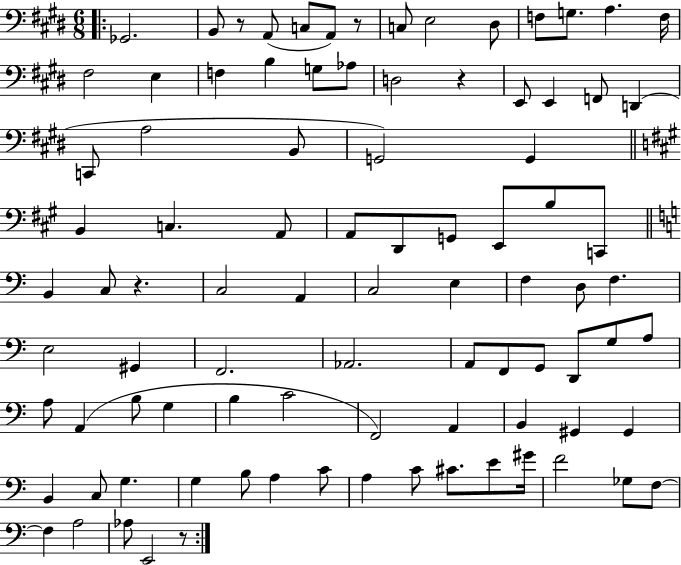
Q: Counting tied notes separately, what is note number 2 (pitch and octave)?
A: B2